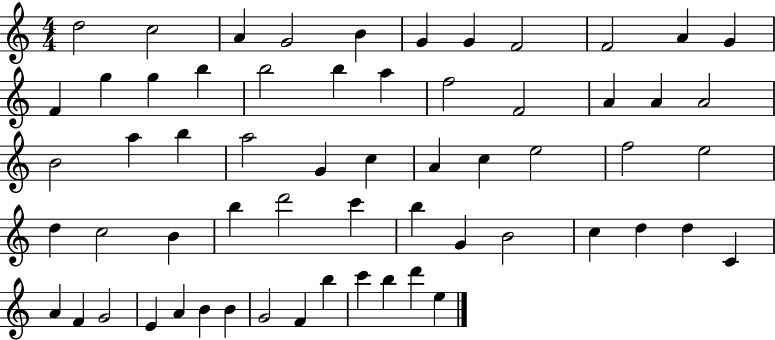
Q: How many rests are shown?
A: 0